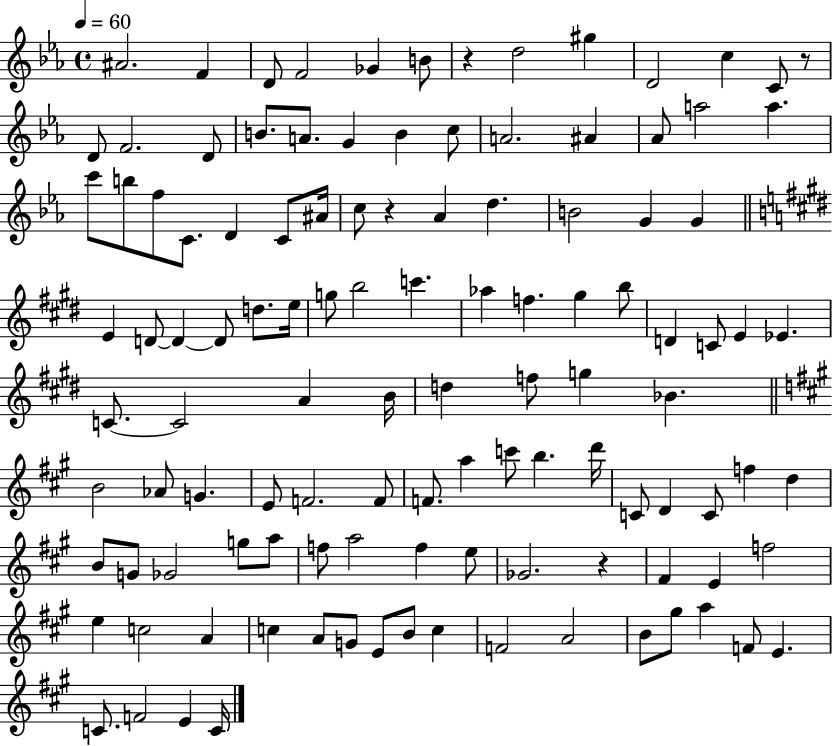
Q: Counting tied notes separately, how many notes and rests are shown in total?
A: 115